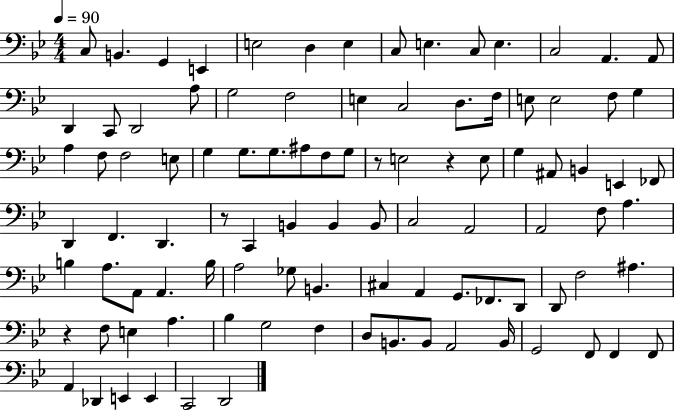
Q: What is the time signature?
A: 4/4